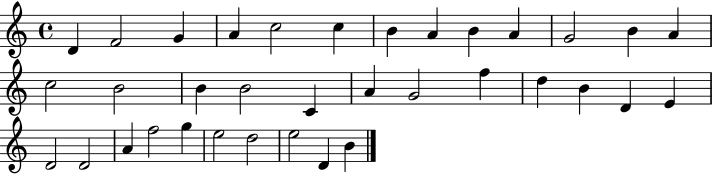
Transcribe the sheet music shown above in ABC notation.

X:1
T:
M:C
L:1/8
K:C
D2 F4 G2 | A2 c4 c2 | B2 A2 B2 A2 | G4 B2 A2 |
c4 B4 | B2 B4 C2 | A2 G4 f2 | d2 B2 D2 E2 |
D4 D4 | A2 f4 g2 | e4 d4 | e4 D2 B2 |]